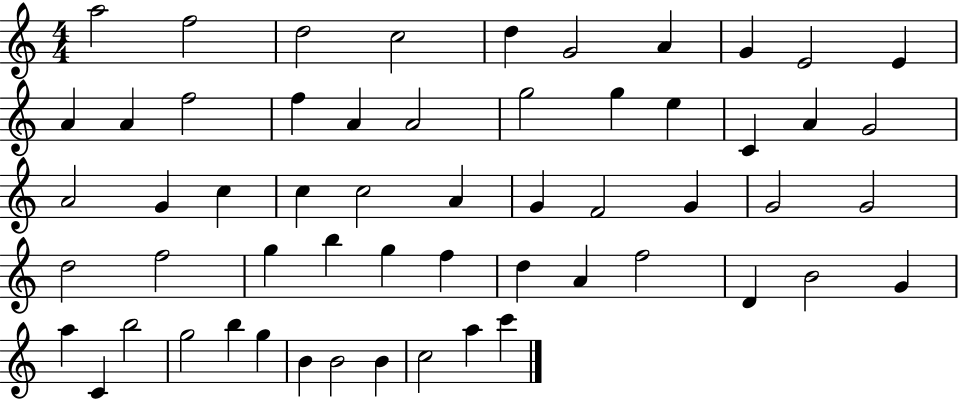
{
  \clef treble
  \numericTimeSignature
  \time 4/4
  \key c \major
  a''2 f''2 | d''2 c''2 | d''4 g'2 a'4 | g'4 e'2 e'4 | \break a'4 a'4 f''2 | f''4 a'4 a'2 | g''2 g''4 e''4 | c'4 a'4 g'2 | \break a'2 g'4 c''4 | c''4 c''2 a'4 | g'4 f'2 g'4 | g'2 g'2 | \break d''2 f''2 | g''4 b''4 g''4 f''4 | d''4 a'4 f''2 | d'4 b'2 g'4 | \break a''4 c'4 b''2 | g''2 b''4 g''4 | b'4 b'2 b'4 | c''2 a''4 c'''4 | \break \bar "|."
}